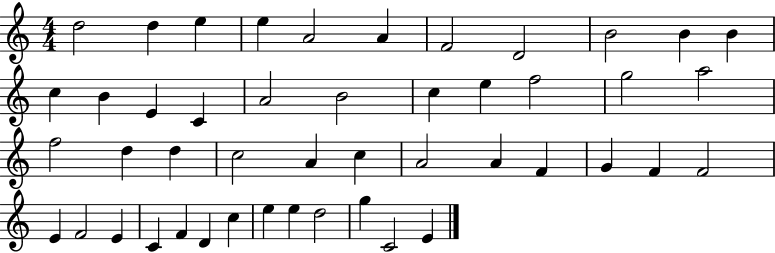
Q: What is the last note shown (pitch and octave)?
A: E4